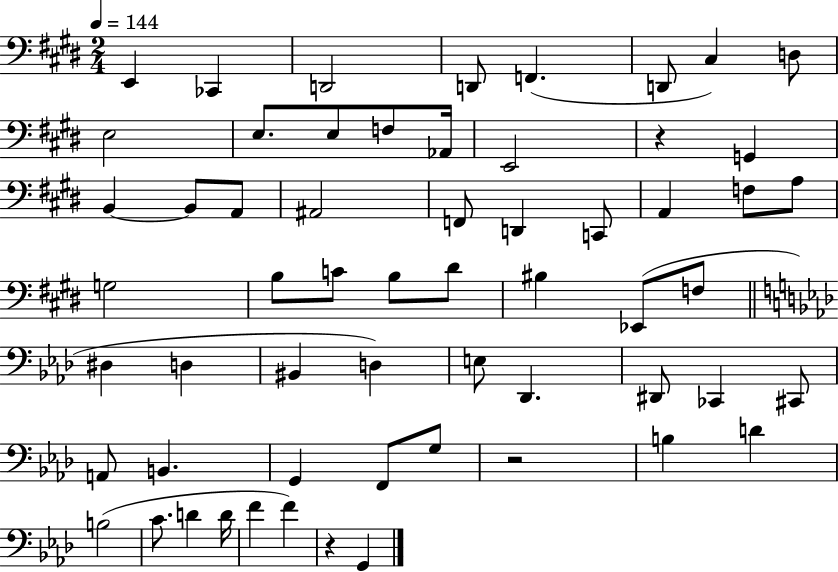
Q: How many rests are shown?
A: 3